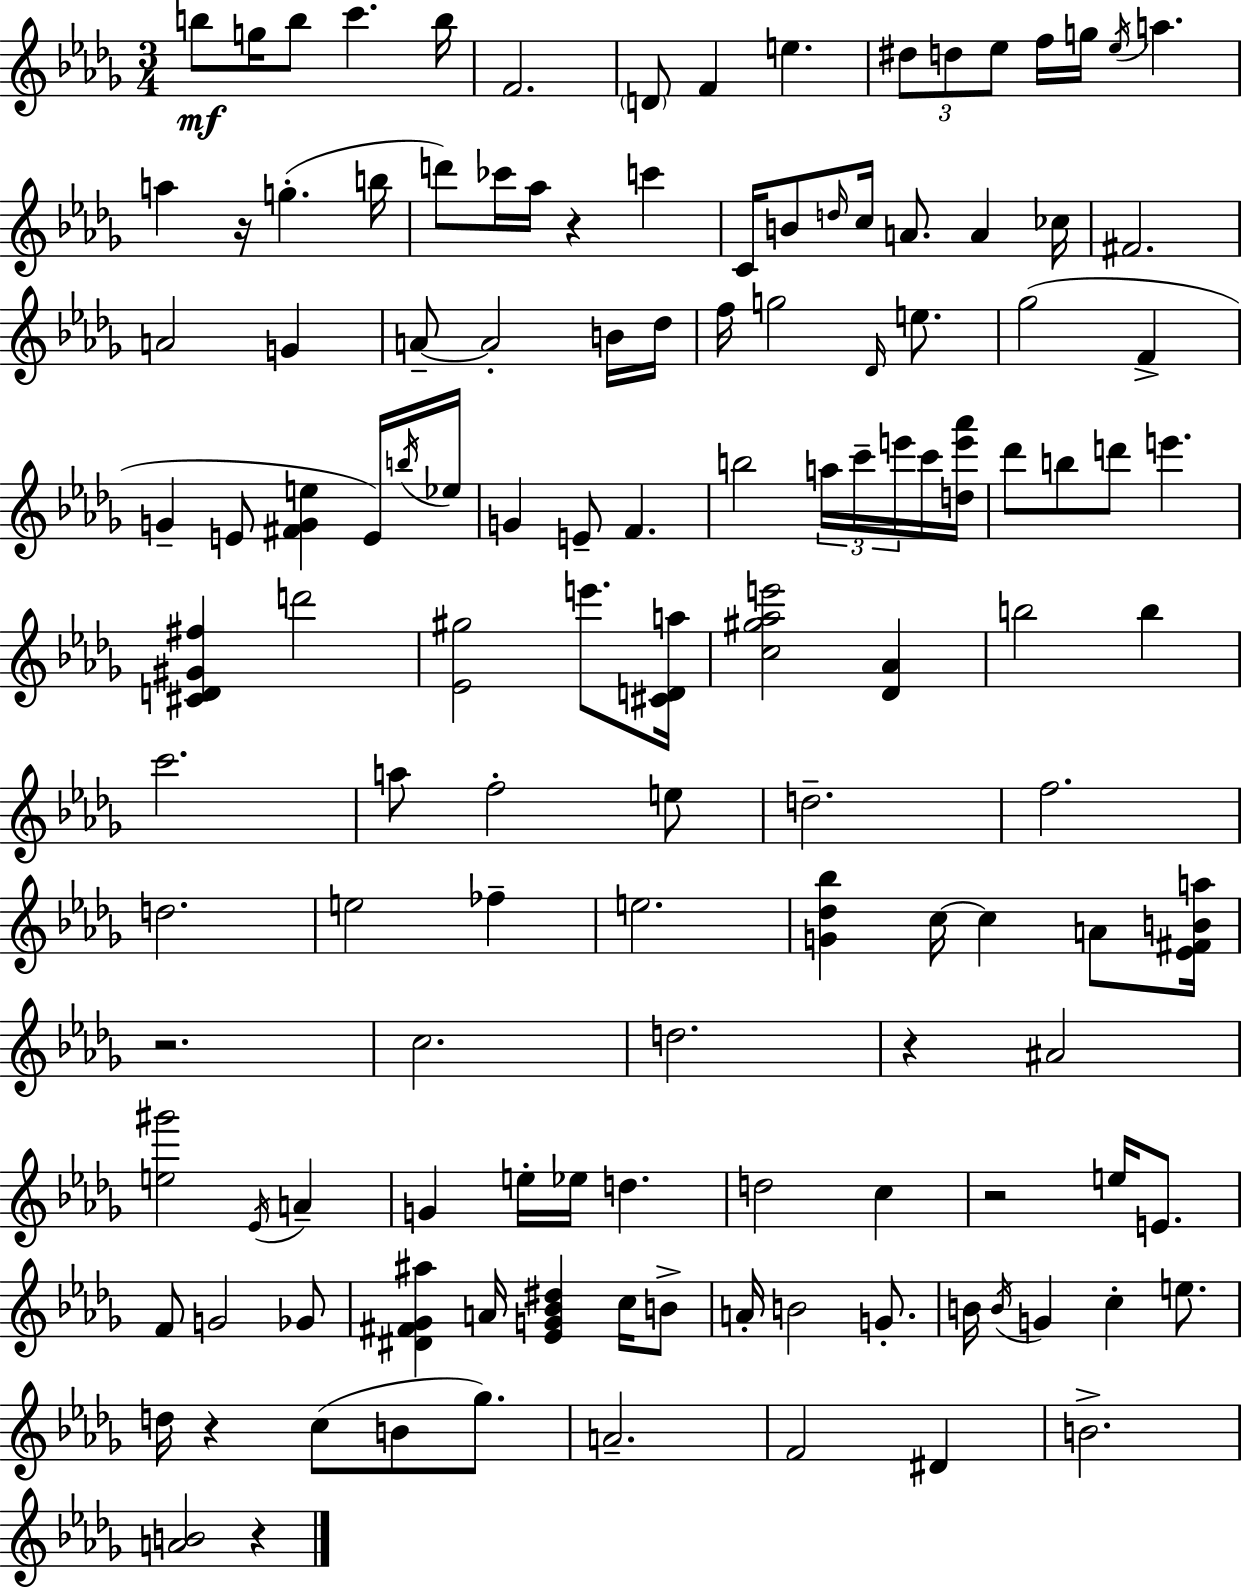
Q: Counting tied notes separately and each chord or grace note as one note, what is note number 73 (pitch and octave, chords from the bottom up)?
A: A5